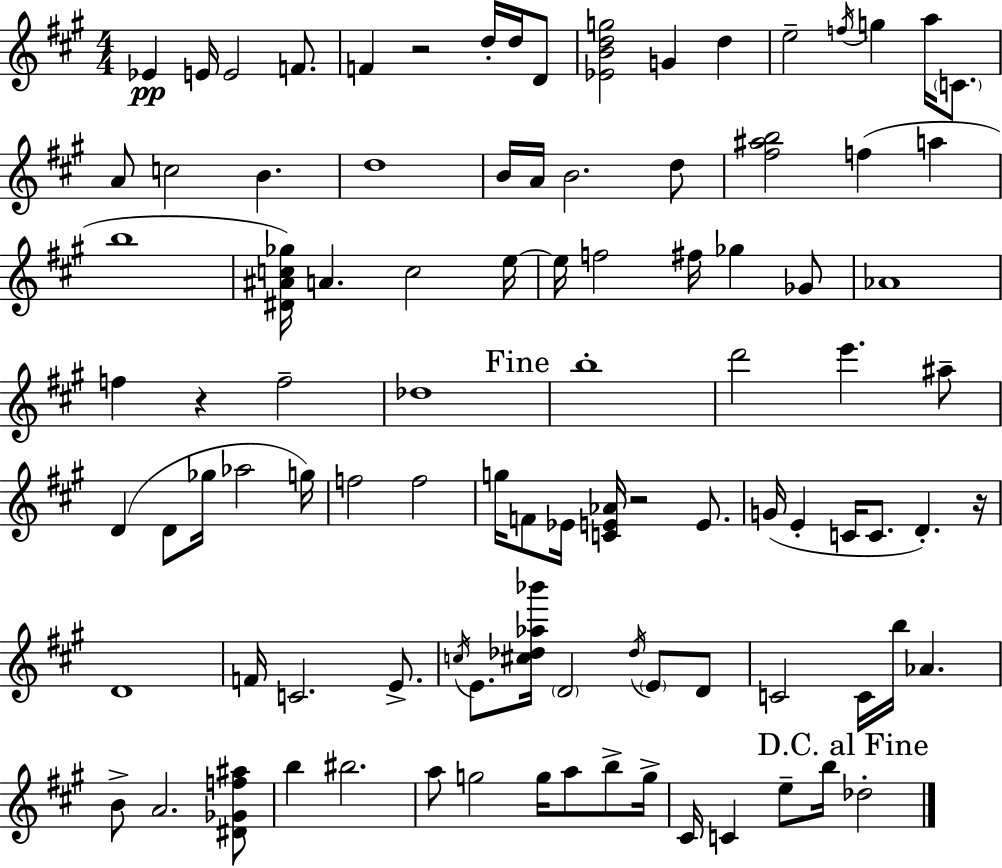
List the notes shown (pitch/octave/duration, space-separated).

Eb4/q E4/s E4/h F4/e. F4/q R/h D5/s D5/s D4/e [Eb4,B4,D5,G5]/h G4/q D5/q E5/h {F5/s} G5/q A5/s C4/e. A4/e C5/h B4/q. D5/w B4/s A4/s B4/h. D5/e [F#5,A#5,B5]/h F5/q A5/q B5/w [D#4,A#4,C5,Gb5]/s A4/q. C5/h E5/s E5/s F5/h F#5/s Gb5/q Gb4/e Ab4/w F5/q R/q F5/h Db5/w B5/w D6/h E6/q. A#5/e D4/q D4/e Gb5/s Ab5/h G5/s F5/h F5/h G5/s F4/e Eb4/s [C4,E4,Ab4]/s R/h E4/e. G4/s E4/q C4/s C4/e. D4/q. R/s D4/w F4/s C4/h. E4/e. {C5/s} E4/e. [C#5,Db5,Ab5,Bb6]/s D4/h {Db5/s} E4/e D4/e C4/h C4/s B5/s Ab4/q. B4/e A4/h. [D#4,Gb4,F5,A#5]/e B5/q B#5/h. A5/e G5/h G5/s A5/e B5/e G5/s C#4/s C4/q E5/e B5/s Db5/h